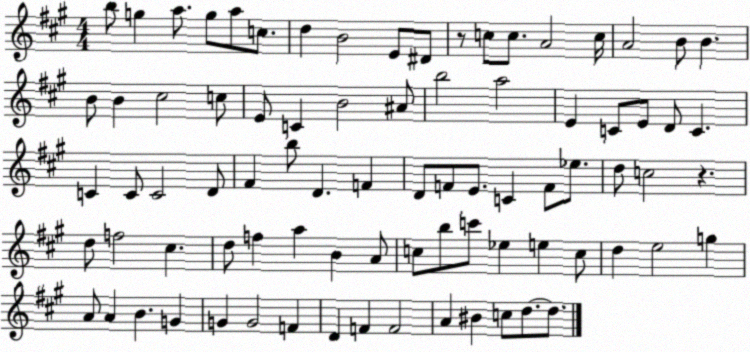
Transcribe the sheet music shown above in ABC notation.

X:1
T:
M:4/4
L:1/8
K:A
b =g2 a3/2 =g a =c3/2 | d2 B4 E ^D | z =c =c3/2 A4 =c/2 | A4 B B3 |
B B2 c4 =c | E =C2 B4 ^A | b4 a4 | E2 =C E D =C3 |
=C2 =C =C4 D | F2 b D3 =F2 | D =F E3/2 =C2 =F _e3/2 | d =c4 z3 |
d =f4 c3 | d =f2 a2 B2 A | =c b =c' _e2 =e2 =c | d2 e4 =g2 |
A A2 B3 =G2 | =G2 =G4 =F2 | D2 =F2 =F4 | A2 ^B2 =c d3/2- d3/2 |]